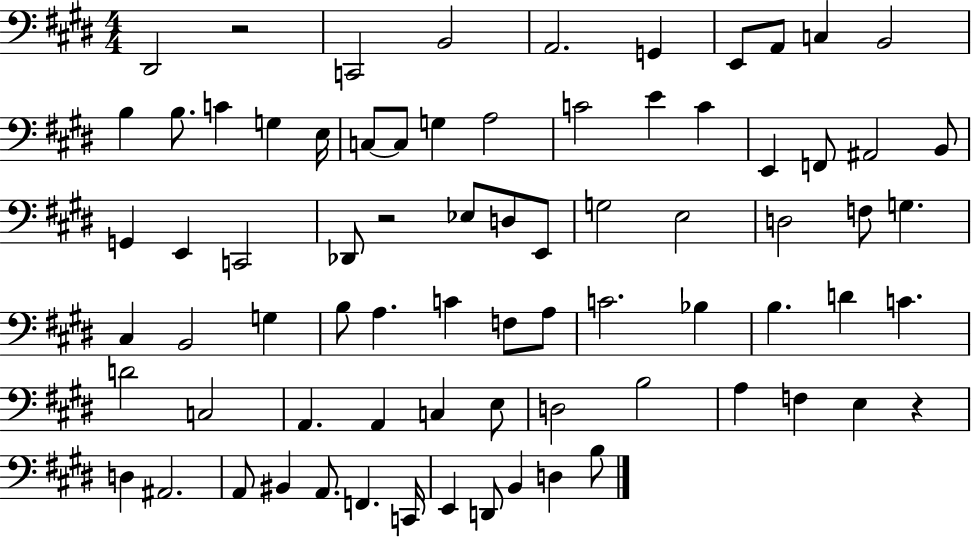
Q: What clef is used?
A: bass